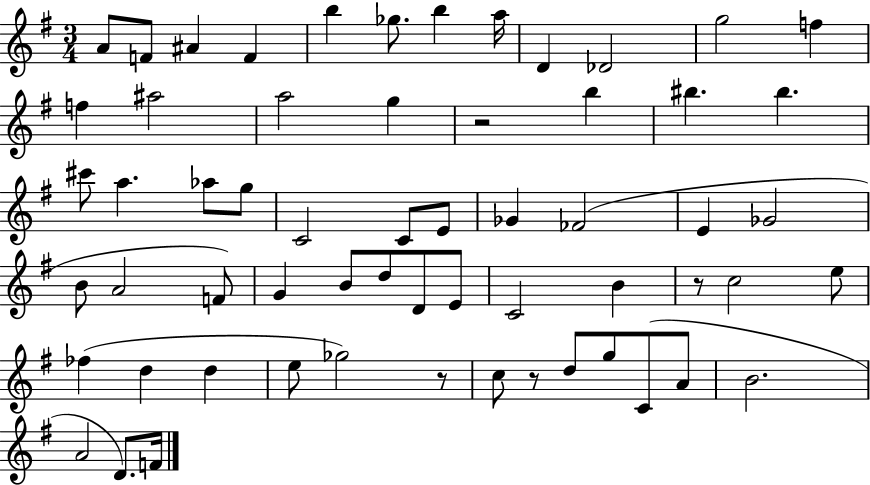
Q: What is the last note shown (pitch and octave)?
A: F4